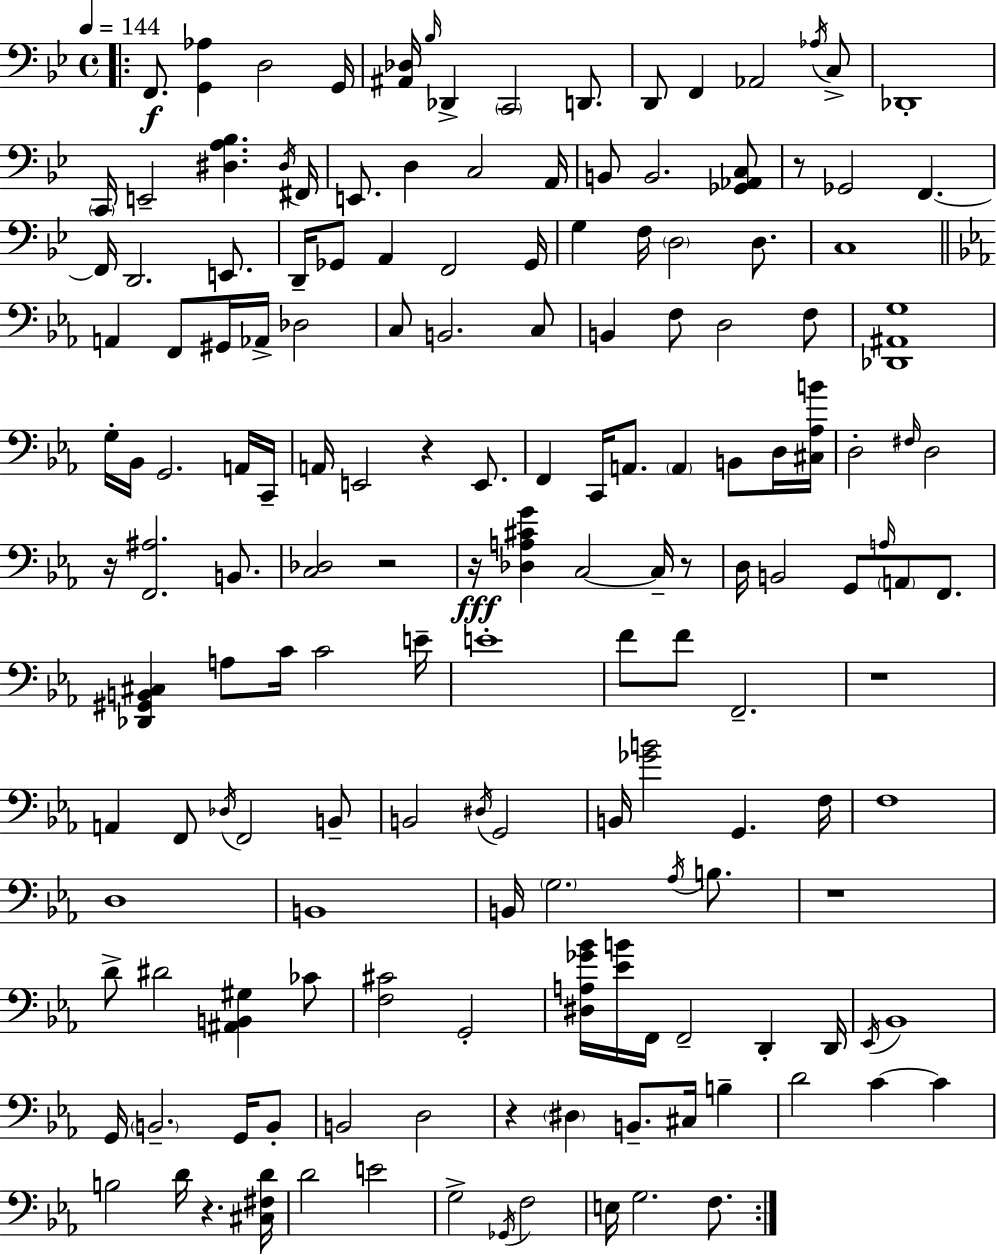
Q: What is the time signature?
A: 4/4